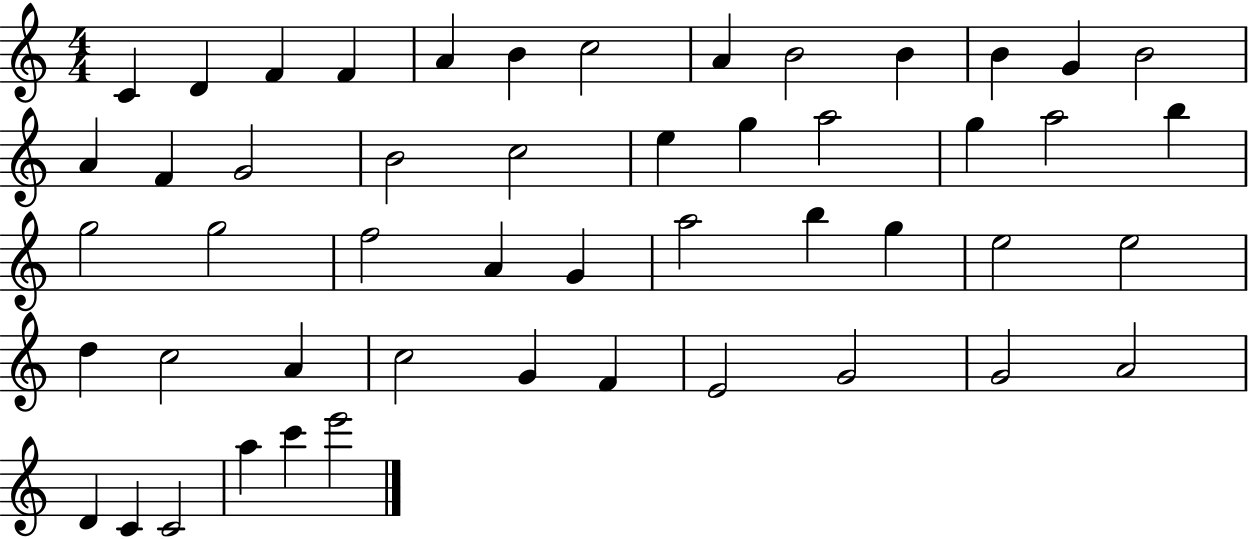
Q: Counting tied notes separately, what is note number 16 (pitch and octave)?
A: G4